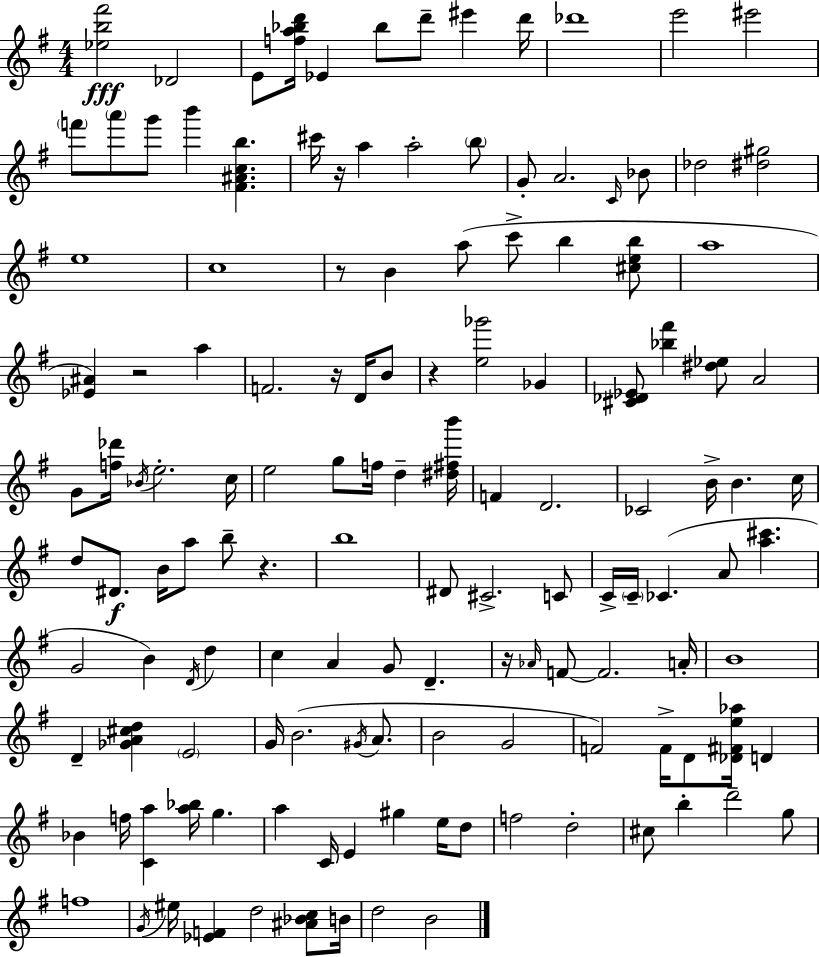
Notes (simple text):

[Eb5,B5,F#6]/h Db4/h E4/e [F5,A5,Bb5,D6]/s Eb4/q Bb5/e D6/e E#6/q D6/s Db6/w E6/h E#6/h F6/e A6/e G6/e B6/q [F#4,A#4,C5,B5]/q. C#6/s R/s A5/q A5/h B5/e G4/e A4/h. {C4/s} Bb4/e Db5/h [D#5,G#5]/h E5/w C5/w R/e B4/q A5/e C6/e B5/q [C#5,E5,B5]/e A5/w [Eb4,A#4]/q R/h A5/q F4/h. R/s D4/s B4/e R/q [E5,Gb6]/h Gb4/q [C#4,Db4,Eb4]/e [Bb5,F#6]/q [D#5,Eb5]/e A4/h G4/e [F5,Db6]/s {Bb4/s} E5/h. C5/s E5/h G5/e F5/s D5/q [D#5,F#5,B6]/s F4/q D4/h. Cb4/h B4/s B4/q. C5/s D5/e D#4/e. B4/s A5/e B5/e R/q. B5/w D#4/e C#4/h. C4/e C4/s C4/s Cb4/q. A4/e [A5,C#6]/q. G4/h B4/q {D4/s} D5/q C5/q A4/q G4/e D4/q. R/s {Ab4/s} F4/e F4/h. A4/s B4/w D4/q [Gb4,A4,C#5,D5]/q E4/h G4/s B4/h. {G#4/s} A4/e. B4/h G4/h F4/h F4/s D4/e [Db4,F#4,E5,Ab5]/s D4/q Bb4/q F5/s [C4,A5]/q [A5,Bb5]/s G5/q. A5/q C4/s E4/q G#5/q E5/s D5/e F5/h D5/h C#5/e B5/q D6/h G5/e F5/w {G4/s} E#5/s [Eb4,F4]/q D5/h [A#4,Bb4,C5]/e B4/s D5/h B4/h